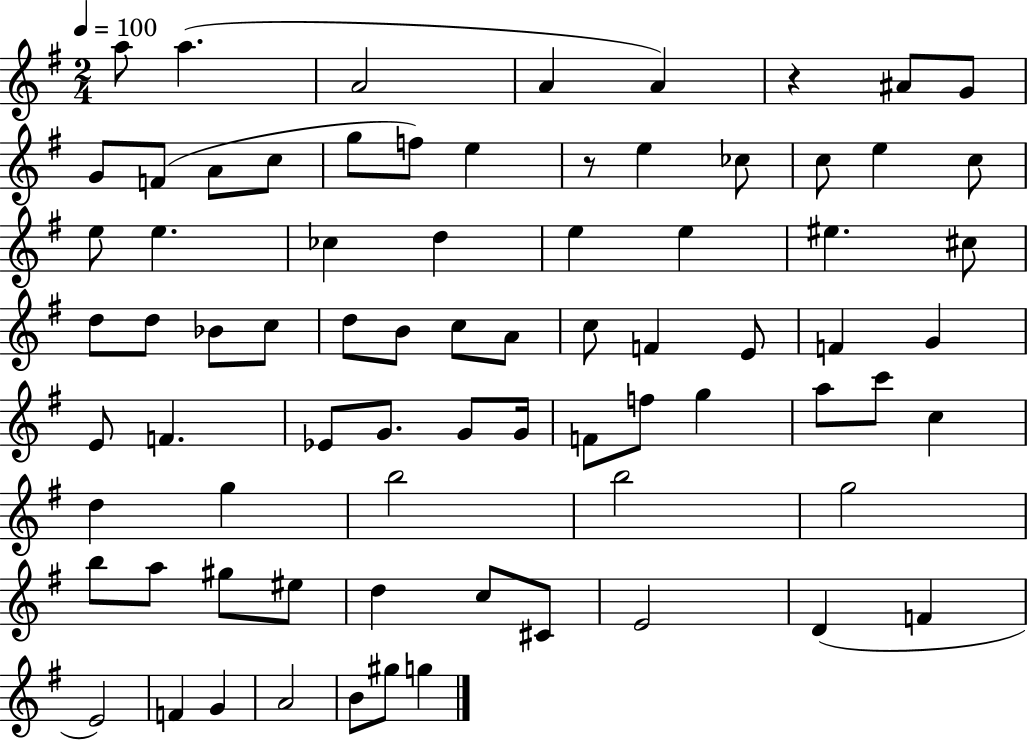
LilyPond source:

{
  \clef treble
  \numericTimeSignature
  \time 2/4
  \key g \major
  \tempo 4 = 100
  a''8 a''4.( | a'2 | a'4 a'4) | r4 ais'8 g'8 | \break g'8 f'8( a'8 c''8 | g''8 f''8) e''4 | r8 e''4 ces''8 | c''8 e''4 c''8 | \break e''8 e''4. | ces''4 d''4 | e''4 e''4 | eis''4. cis''8 | \break d''8 d''8 bes'8 c''8 | d''8 b'8 c''8 a'8 | c''8 f'4 e'8 | f'4 g'4 | \break e'8 f'4. | ees'8 g'8. g'8 g'16 | f'8 f''8 g''4 | a''8 c'''8 c''4 | \break d''4 g''4 | b''2 | b''2 | g''2 | \break b''8 a''8 gis''8 eis''8 | d''4 c''8 cis'8 | e'2 | d'4( f'4 | \break e'2) | f'4 g'4 | a'2 | b'8 gis''8 g''4 | \break \bar "|."
}